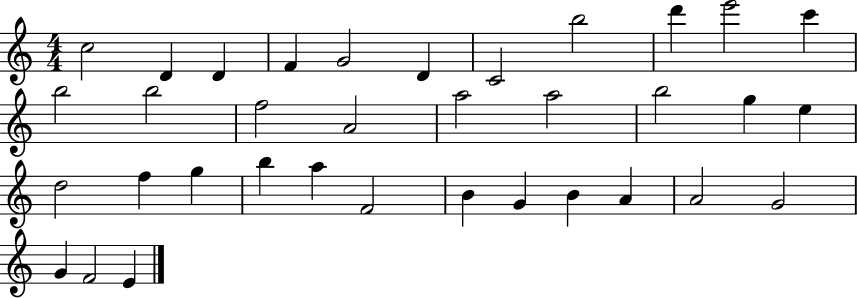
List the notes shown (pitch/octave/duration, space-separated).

C5/h D4/q D4/q F4/q G4/h D4/q C4/h B5/h D6/q E6/h C6/q B5/h B5/h F5/h A4/h A5/h A5/h B5/h G5/q E5/q D5/h F5/q G5/q B5/q A5/q F4/h B4/q G4/q B4/q A4/q A4/h G4/h G4/q F4/h E4/q